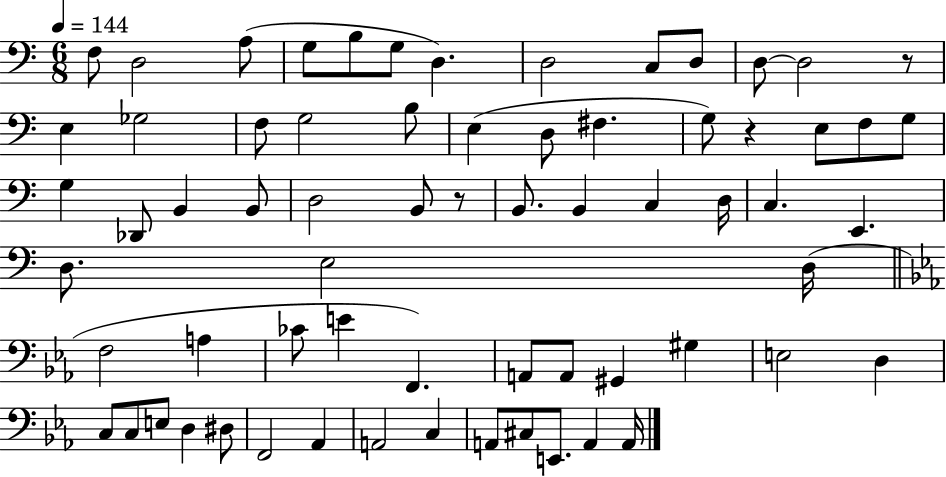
F3/e D3/h A3/e G3/e B3/e G3/e D3/q. D3/h C3/e D3/e D3/e D3/h R/e E3/q Gb3/h F3/e G3/h B3/e E3/q D3/e F#3/q. G3/e R/q E3/e F3/e G3/e G3/q Db2/e B2/q B2/e D3/h B2/e R/e B2/e. B2/q C3/q D3/s C3/q. E2/q. D3/e. E3/h D3/s F3/h A3/q Cb4/e E4/q F2/q. A2/e A2/e G#2/q G#3/q E3/h D3/q C3/e C3/e E3/e D3/q D#3/e F2/h Ab2/q A2/h C3/q A2/e C#3/e E2/e. A2/q A2/s